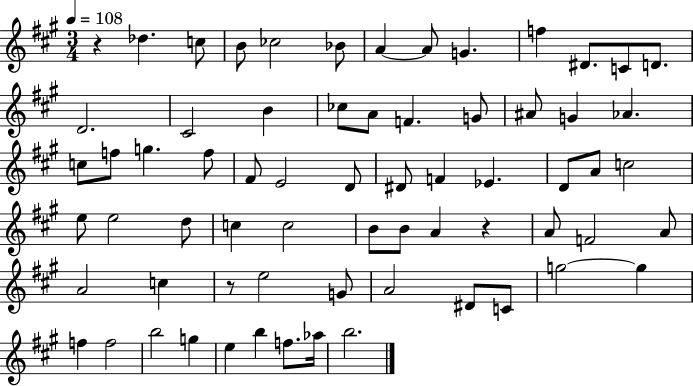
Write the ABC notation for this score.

X:1
T:
M:3/4
L:1/8
Q:1/4=108
K:A
z2 _d3 =c | B _c4 _B | A2- A =G3 | =f2 ^D3/2 =C =D3/2 |
D6 | C4 B2 | _c A =F3 =G | ^A =G2 _A3 |
=c =f =g3 =f | F E4 D | ^D =F2 _E3 | D A =c4 |
e e4 d | =c2 =c4 | B B A2 z2 | A =F4 A |
A4 =c2 | z e4 =G | A4 ^D =C | =g4- =g2 |
=f2 =f4 | b4 =g2 | e2 b2 =f3/2 _a/2 | b6 |]